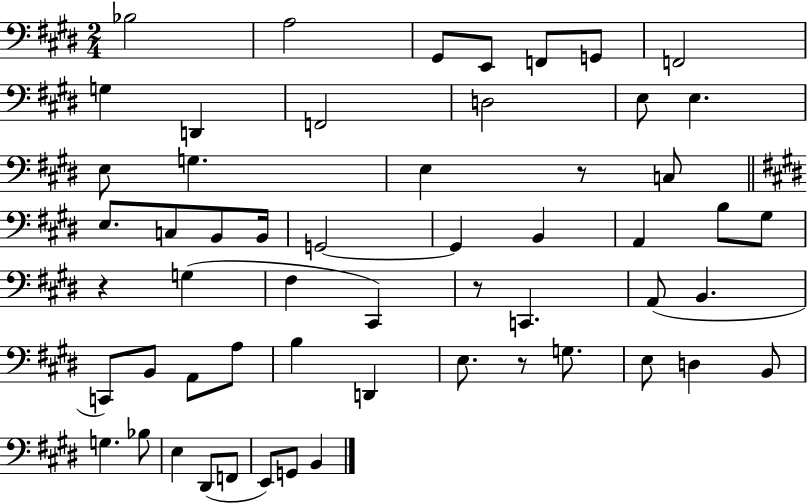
{
  \clef bass
  \numericTimeSignature
  \time 2/4
  \key e \major
  bes2 | a2 | gis,8 e,8 f,8 g,8 | f,2 | \break g4 d,4 | f,2 | d2 | e8 e4. | \break e8 g4. | e4 r8 c8 | \bar "||" \break \key e \major e8. c8 b,8 b,16 | g,2~ | g,4 b,4 | a,4 b8 gis8 | \break r4 g4( | fis4 cis,4) | r8 c,4. | a,8( b,4. | \break c,8) b,8 a,8 a8 | b4 d,4 | e8. r8 g8. | e8 d4 b,8 | \break g4. bes8 | e4 dis,8( f,8 | e,8) g,8 b,4 | \bar "|."
}